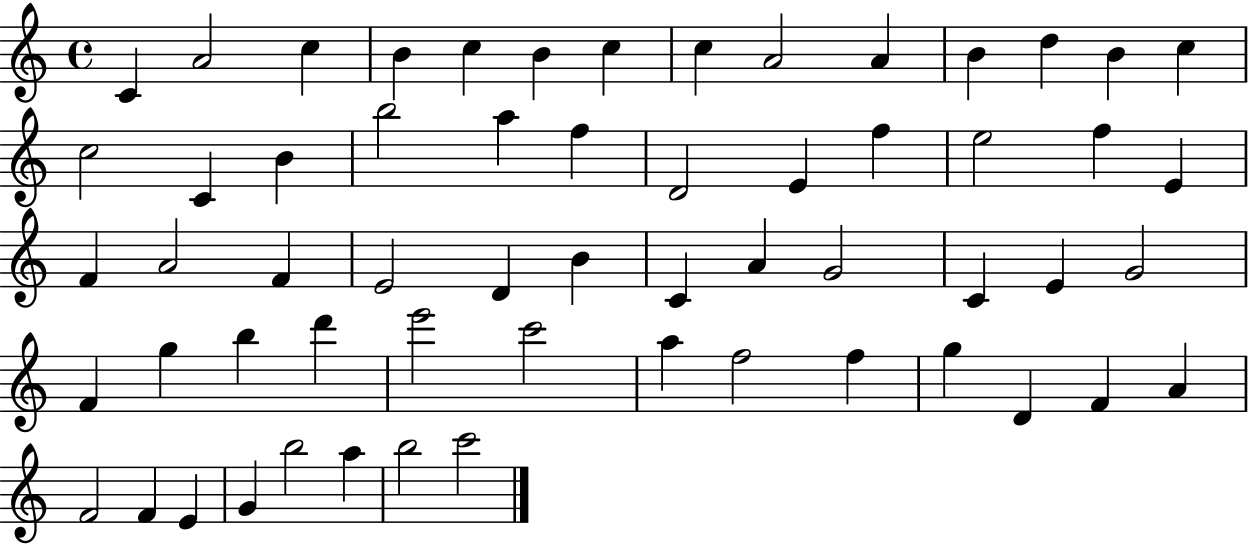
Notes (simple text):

C4/q A4/h C5/q B4/q C5/q B4/q C5/q C5/q A4/h A4/q B4/q D5/q B4/q C5/q C5/h C4/q B4/q B5/h A5/q F5/q D4/h E4/q F5/q E5/h F5/q E4/q F4/q A4/h F4/q E4/h D4/q B4/q C4/q A4/q G4/h C4/q E4/q G4/h F4/q G5/q B5/q D6/q E6/h C6/h A5/q F5/h F5/q G5/q D4/q F4/q A4/q F4/h F4/q E4/q G4/q B5/h A5/q B5/h C6/h